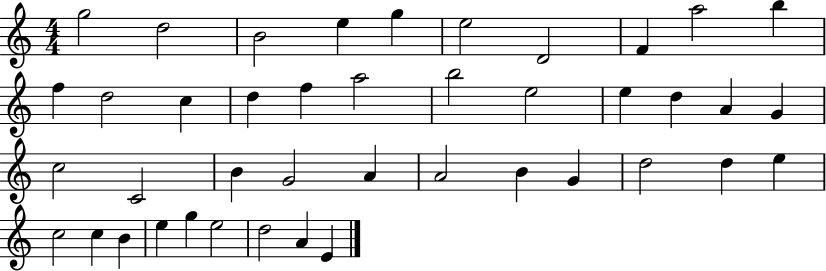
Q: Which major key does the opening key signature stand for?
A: C major